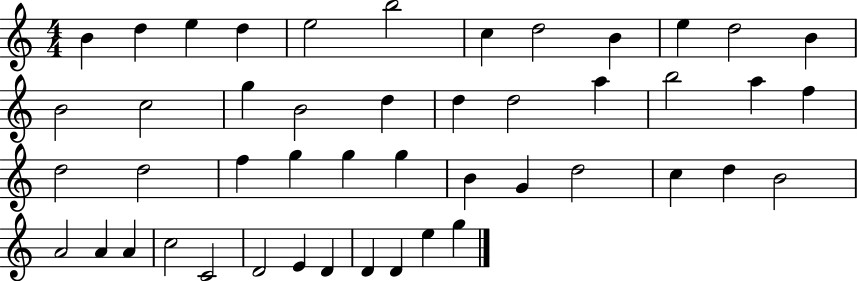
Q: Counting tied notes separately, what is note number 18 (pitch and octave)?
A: D5